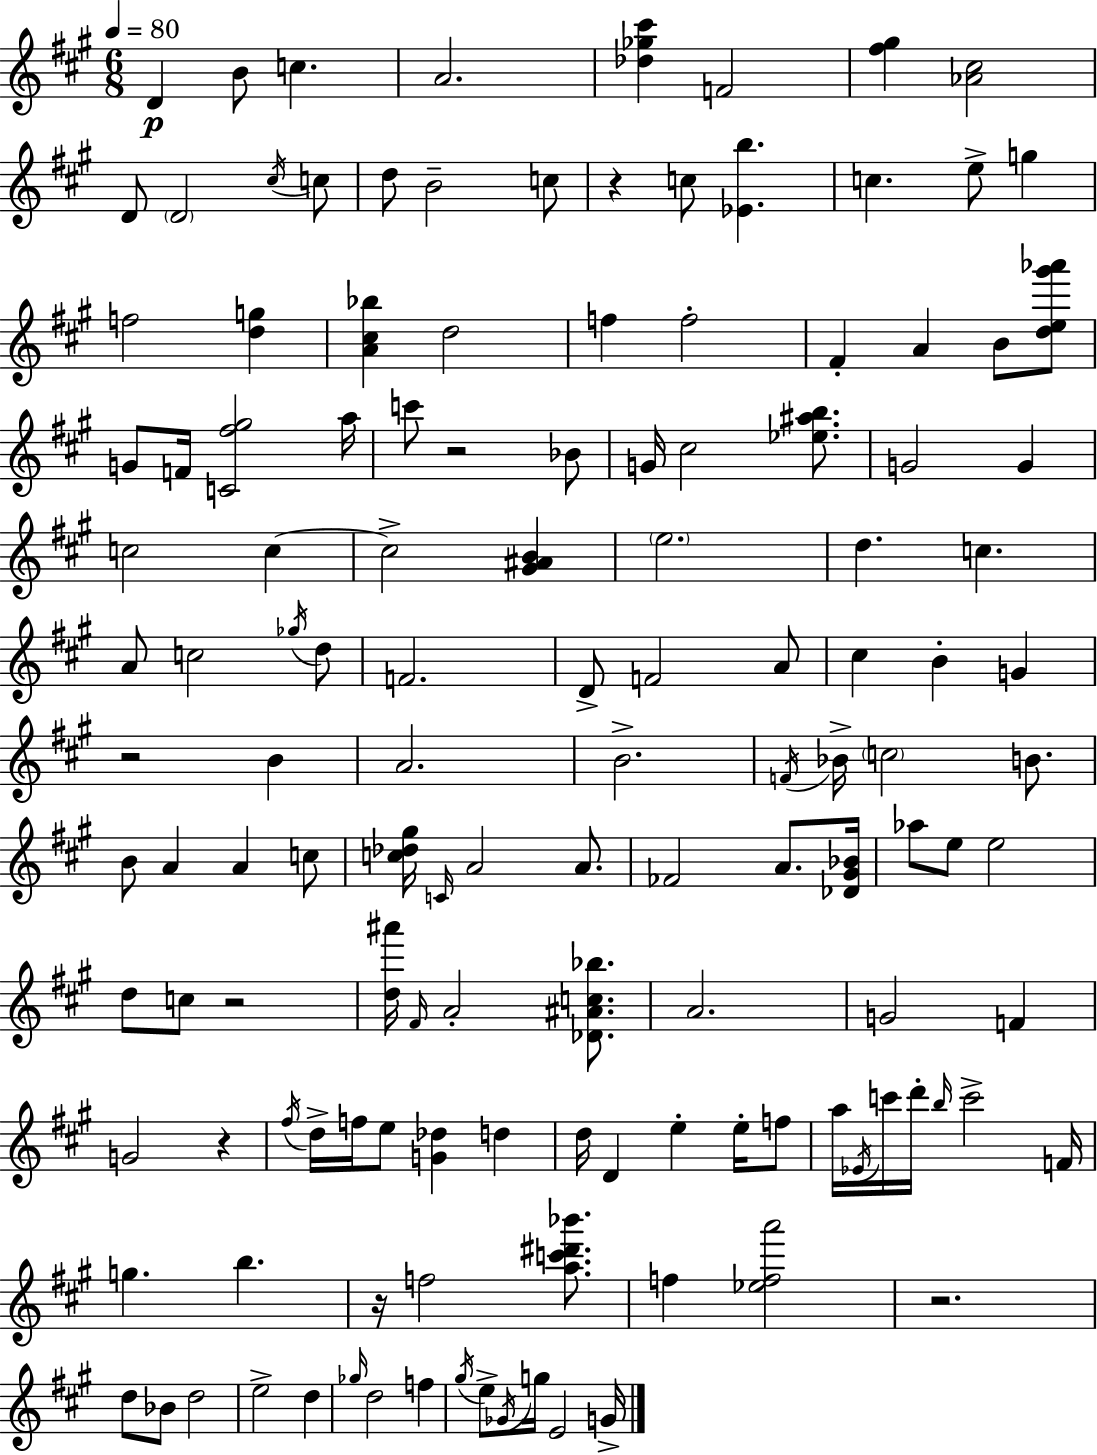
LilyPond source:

{
  \clef treble
  \numericTimeSignature
  \time 6/8
  \key a \major
  \tempo 4 = 80
  d'4\p b'8 c''4. | a'2. | <des'' ges'' cis'''>4 f'2 | <fis'' gis''>4 <aes' cis''>2 | \break d'8 \parenthesize d'2 \acciaccatura { cis''16 } c''8 | d''8 b'2-- c''8 | r4 c''8 <ees' b''>4. | c''4. e''8-> g''4 | \break f''2 <d'' g''>4 | <a' cis'' bes''>4 d''2 | f''4 f''2-. | fis'4-. a'4 b'8 <d'' e'' gis''' aes'''>8 | \break g'8 f'16 <c' fis'' gis''>2 a''16 | c'''8 r2 bes'8 | g'16 cis''2 <ees'' ais'' b''>8. | g'2 g'4 | \break c''2 c''4~ | c''2-> <gis' ais' b'>4 | \parenthesize e''2. | d''4. c''4. | \break a'8 c''2 \acciaccatura { ges''16 } d''8 | f'2. | d'8-> f'2 a'8 | cis''4 b'4-. g'4 | \break r2 b'4 | a'2. | b'2.-> | \acciaccatura { f'16 } bes'16-> \parenthesize c''2 b'8. | \break b'8 a'4 a'4 c''8 | <c'' des'' gis''>16 \grace { c'16 } a'2 a'8. | fes'2 a'8. <des' gis' bes'>16 | aes''8 e''8 e''2 | \break d''8 c''8 r2 | <d'' ais'''>16 \grace { fis'16 } a'2-. <des' ais' c'' bes''>8. | a'2. | g'2 f'4 | \break g'2 r4 | \acciaccatura { fis''16 } d''16-> f''16 e''8 <g' des''>4 d''4 | d''16 d'4 e''4-. e''16-. f''8 | a''16 \acciaccatura { ees'16 } c'''16 d'''16-. \grace { b''16 } c'''2-> f'16 | \break g''4. b''4. | r16 f''2 <a'' c''' dis''' bes'''>8. | f''4 <ees'' f'' a'''>2 | r2. | \break d''8 bes'8 d''2 | e''2-> d''4 | \grace { ges''16 } d''2 f''4 | \acciaccatura { gis''16 } e''8-> \acciaccatura { ges'16 } g''16 e'2 g'16-> | \break \bar "|."
}